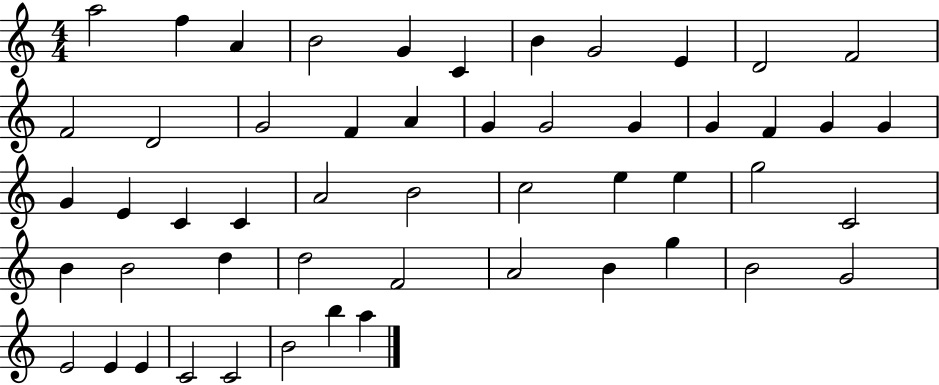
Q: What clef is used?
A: treble